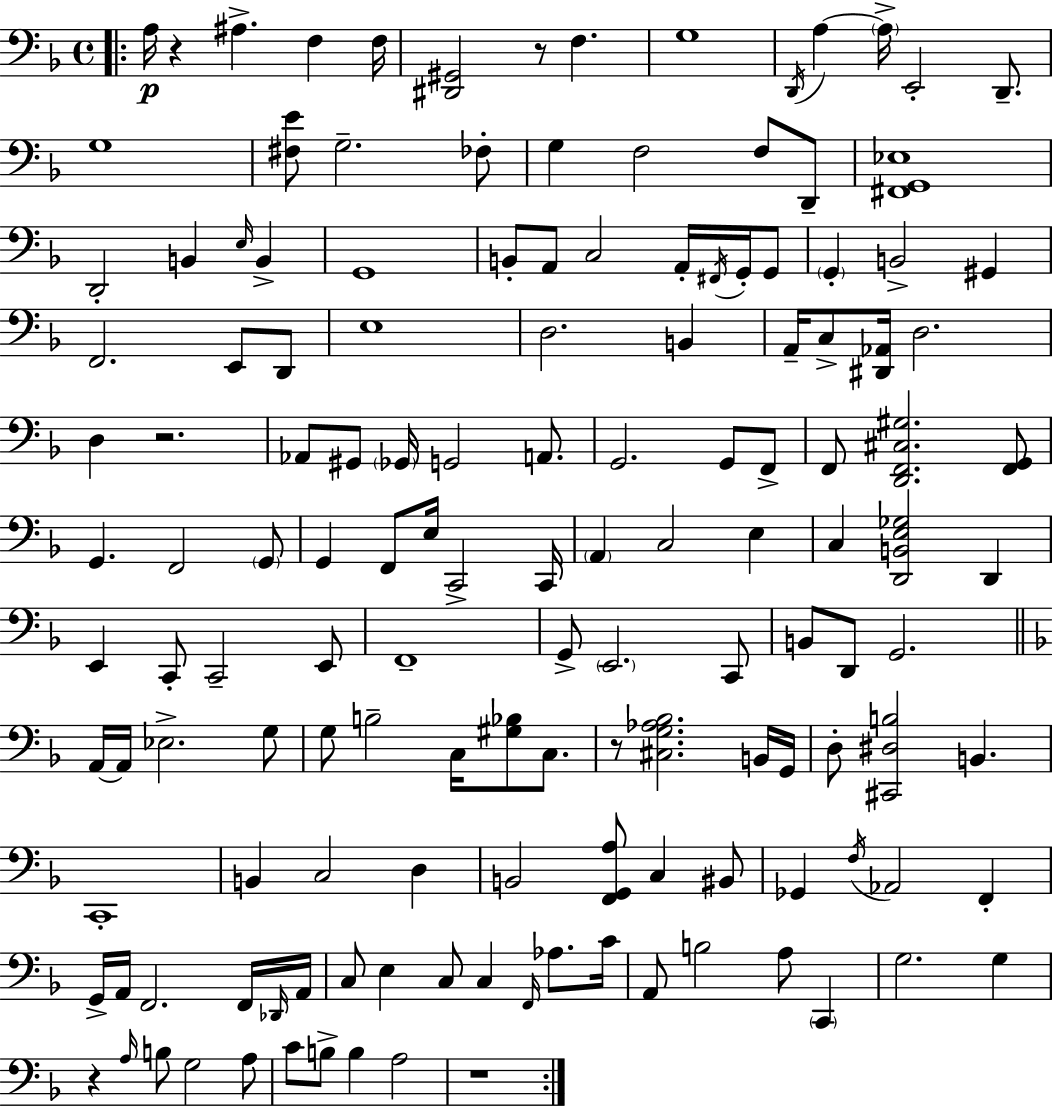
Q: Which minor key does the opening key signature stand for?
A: D minor